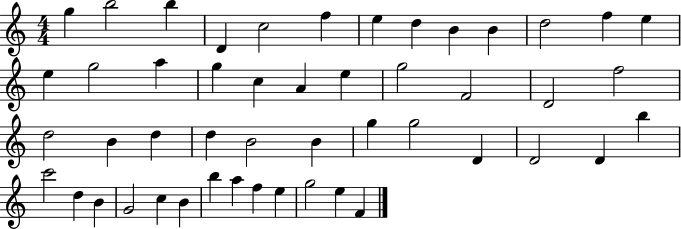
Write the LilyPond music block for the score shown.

{
  \clef treble
  \numericTimeSignature
  \time 4/4
  \key c \major
  g''4 b''2 b''4 | d'4 c''2 f''4 | e''4 d''4 b'4 b'4 | d''2 f''4 e''4 | \break e''4 g''2 a''4 | g''4 c''4 a'4 e''4 | g''2 f'2 | d'2 f''2 | \break d''2 b'4 d''4 | d''4 b'2 b'4 | g''4 g''2 d'4 | d'2 d'4 b''4 | \break c'''2 d''4 b'4 | g'2 c''4 b'4 | b''4 a''4 f''4 e''4 | g''2 e''4 f'4 | \break \bar "|."
}